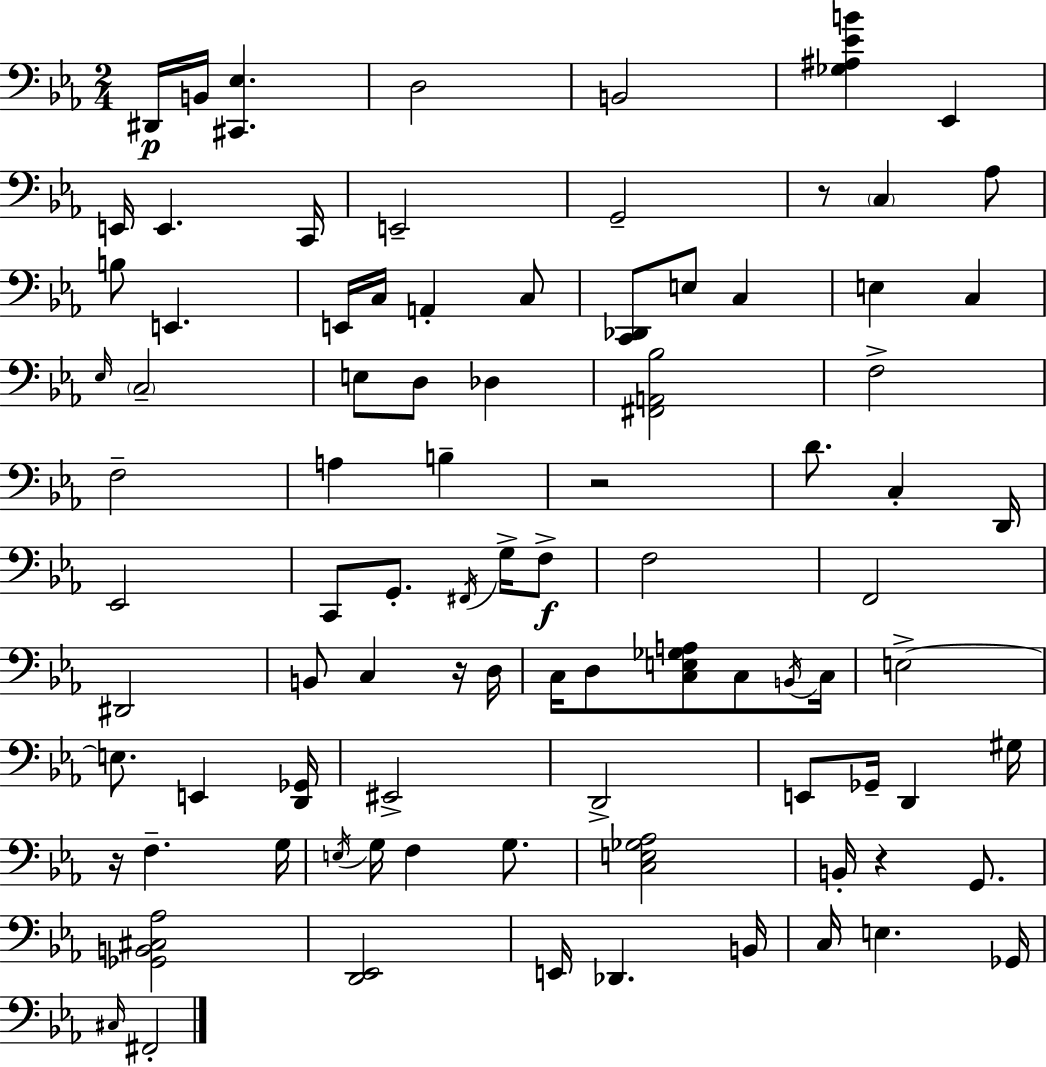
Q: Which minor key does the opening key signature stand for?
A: C minor